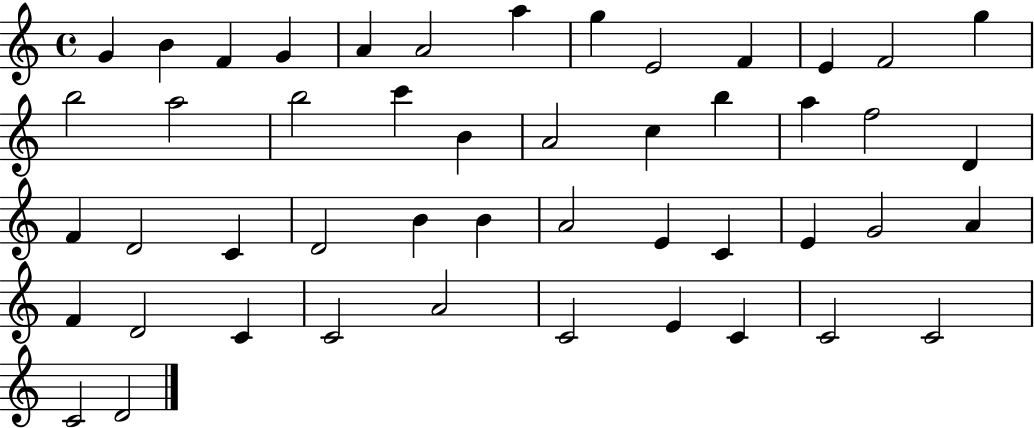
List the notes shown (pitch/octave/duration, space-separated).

G4/q B4/q F4/q G4/q A4/q A4/h A5/q G5/q E4/h F4/q E4/q F4/h G5/q B5/h A5/h B5/h C6/q B4/q A4/h C5/q B5/q A5/q F5/h D4/q F4/q D4/h C4/q D4/h B4/q B4/q A4/h E4/q C4/q E4/q G4/h A4/q F4/q D4/h C4/q C4/h A4/h C4/h E4/q C4/q C4/h C4/h C4/h D4/h